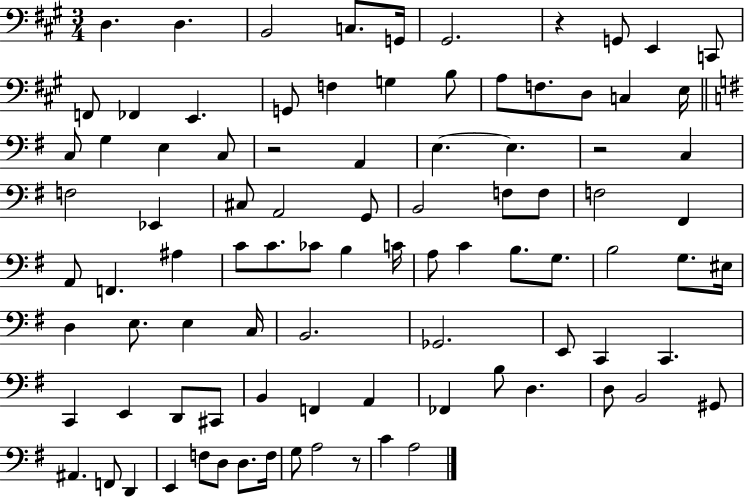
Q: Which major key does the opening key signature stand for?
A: A major